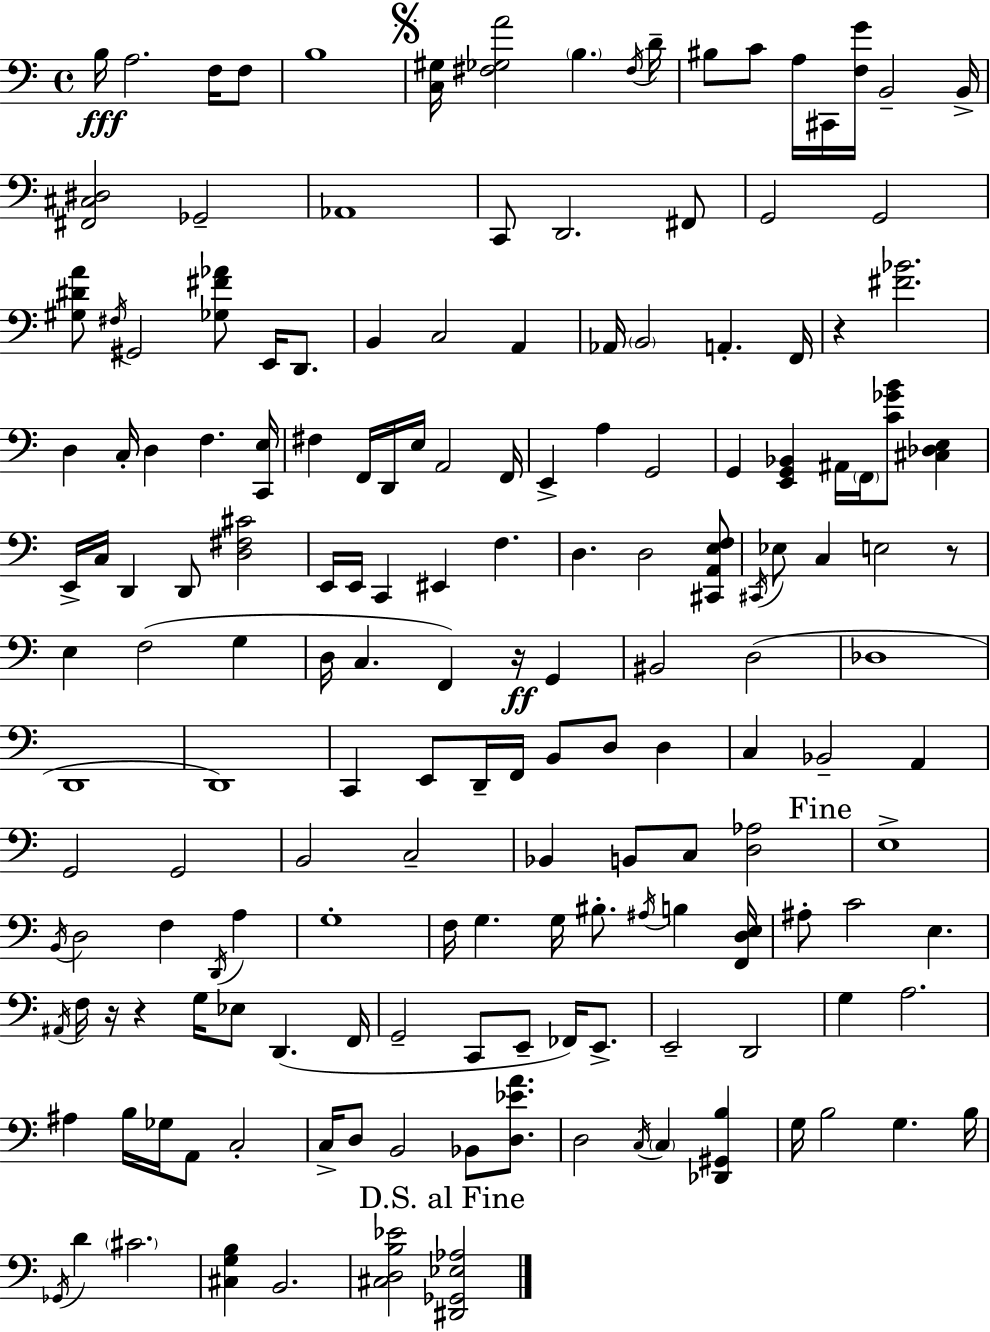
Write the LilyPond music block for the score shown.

{
  \clef bass
  \time 4/4
  \defaultTimeSignature
  \key a \minor
  b16\fff a2. f16 f8 | b1 | \mark \markup { \musicglyph "scripts.segno" } <c gis>16 <fis ges a'>2 \parenthesize b4. \acciaccatura { fis16 } d'16-- | bis8 c'8 a16 cis,16 <f g'>16 b,2-- b,16-> | \break <fis, cis dis>2 ges,2-- | aes,1 | c,8 d,2. fis,8 | g,2 g,2 | \break <gis dis' a'>8 \acciaccatura { fis16 } gis,2 <ges fis' aes'>8 e,16 d,8. | b,4 c2 a,4 | aes,16 \parenthesize b,2 a,4.-. f,16 | r4 <fis' bes'>2. | \break d4 c16-. d4 f4. <c, e>16 | fis4 f,16 d,16 e16 a,2 f,16 | e,4-> a4 g,2 | g,4 <e, g, bes,>4 ais,16 \parenthesize f,16 <c' ges' b'>8 <cis des e>4 | \break e,16-> c16 d,4 d,8 <d fis cis'>2 | e,16 e,16 c,4 eis,4 f4. | d4. d2 <cis, a, e f>8 | \acciaccatura { cis,16 } ees8 c4 e2 r8 | \break e4 f2( g4 | d16 c4. f,4) r16\ff g,4 | bis,2 d2( | des1 | \break d,1 | d,1) | c,4 e,8 d,16-- f,16 b,8 d8 d4 | c4 bes,2-- a,4 | \break g,2 g,2 | b,2 c2-- | bes,4 b,8 c8 <d aes>2 | \once \override Score.RehearsalMark.break-visibility = #begin-of-line-invisible \once \override Score.RehearsalMark.self-alignment-X = #RIGHT \mark "Fine" e1-> | \break \acciaccatura { b,16 } d2 f4 \acciaccatura { d,16 } a4 | g1-. | f16 g4. g16 bis8.-. \acciaccatura { ais16 } b4 <f, d e>16 | ais8-. c'2 e4. | \break \acciaccatura { ais,16 } f16 r16 r4 g16 ees8 d,4.( f,16 | g,2-- c,8 e,8-- fes,16) e,8.-> | e,2-- d,2 | g4 a2. | \break ais4 b16 ges16 a,8 c2-. | c16-> d8 b,2 bes,8 <d ees' a'>8. | d2 \acciaccatura { c16 } \parenthesize c4 <des, gis, b>4 | g16 b2 g4. b16 | \break \acciaccatura { ges,16 } d'4 \parenthesize cis'2. | <cis g b>4 b,2. | <cis d b ees'>2 <dis, ges, ees aes>2 | \once \override Score.RehearsalMark.break-visibility = #begin-of-line-invisible \once \override Score.RehearsalMark.self-alignment-X = #RIGHT \mark "D.S. al Fine" \bar "|."
}